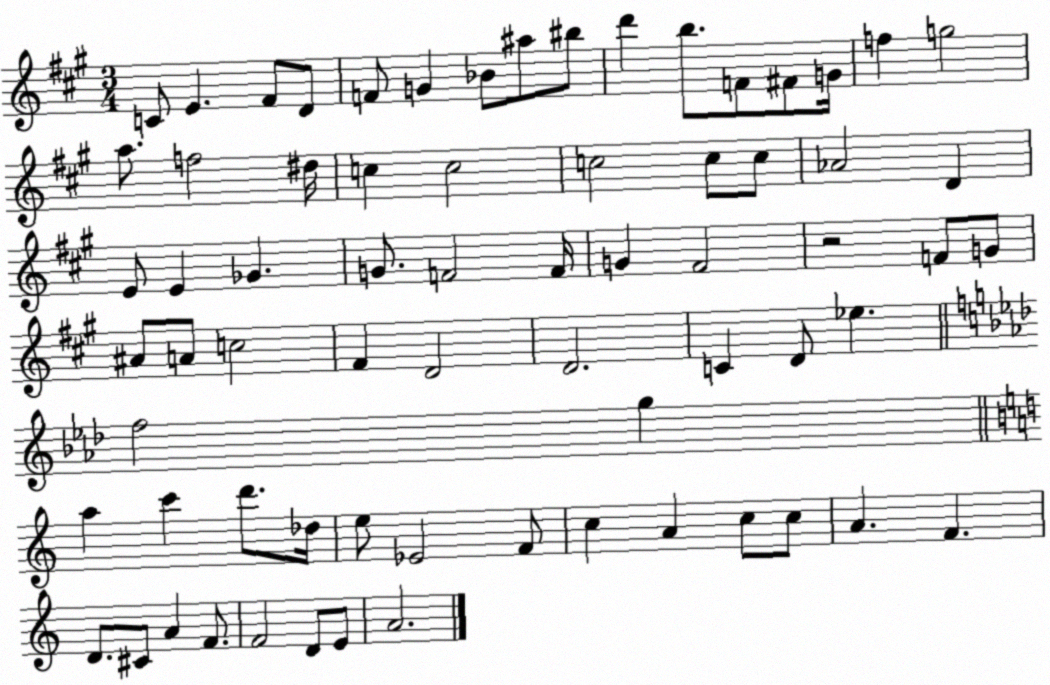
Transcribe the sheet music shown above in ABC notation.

X:1
T:
M:3/4
L:1/8
K:A
=C E3 F D | =F =G2 _B ^a ^b | d'2 b3/2 =F ^F =G/2 | =f2 =g4 |
a3/2 =f4 ^d/2 | =c2 =c4 | =c4 =c =c | _A4 D2 |
E E2 _G3 | =G3/2 =F4 =F/2 | =G2 F4 | z4 =F =G |
^A =A =c4 | F2 D4 | D6 | =C2 D _e3 ||
K:Ab
f4 g2 ||
K:C
a2 c'2 d'3/2 _d/2 | e _E4 F | c2 A2 c c | A3 F3 |
D3/2 ^C A2 F3/2 | F4 D E | A6 |]